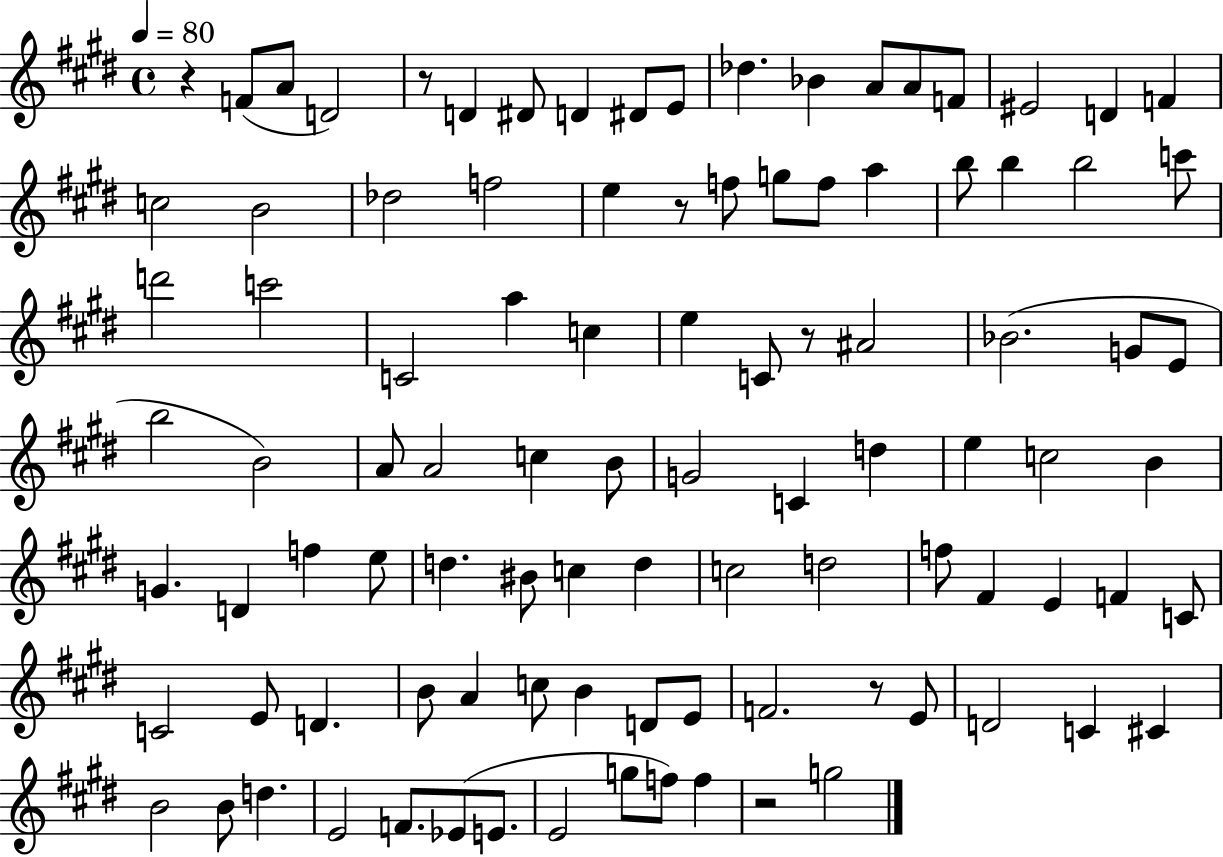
{
  \clef treble
  \time 4/4
  \defaultTimeSignature
  \key e \major
  \tempo 4 = 80
  r4 f'8( a'8 d'2) | r8 d'4 dis'8 d'4 dis'8 e'8 | des''4. bes'4 a'8 a'8 f'8 | eis'2 d'4 f'4 | \break c''2 b'2 | des''2 f''2 | e''4 r8 f''8 g''8 f''8 a''4 | b''8 b''4 b''2 c'''8 | \break d'''2 c'''2 | c'2 a''4 c''4 | e''4 c'8 r8 ais'2 | bes'2.( g'8 e'8 | \break b''2 b'2) | a'8 a'2 c''4 b'8 | g'2 c'4 d''4 | e''4 c''2 b'4 | \break g'4. d'4 f''4 e''8 | d''4. bis'8 c''4 d''4 | c''2 d''2 | f''8 fis'4 e'4 f'4 c'8 | \break c'2 e'8 d'4. | b'8 a'4 c''8 b'4 d'8 e'8 | f'2. r8 e'8 | d'2 c'4 cis'4 | \break b'2 b'8 d''4. | e'2 f'8. ees'8( e'8. | e'2 g''8 f''8) f''4 | r2 g''2 | \break \bar "|."
}